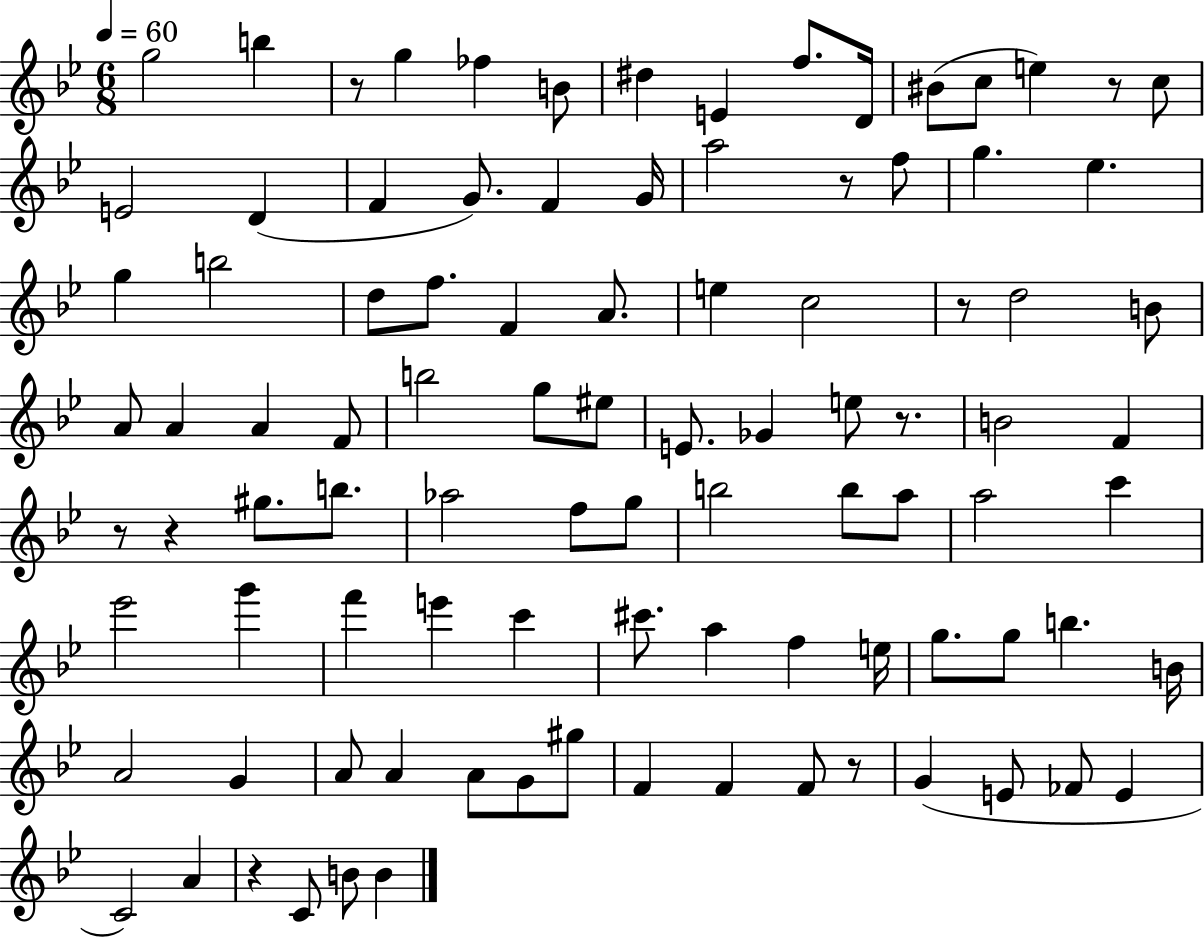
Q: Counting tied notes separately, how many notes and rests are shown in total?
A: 96